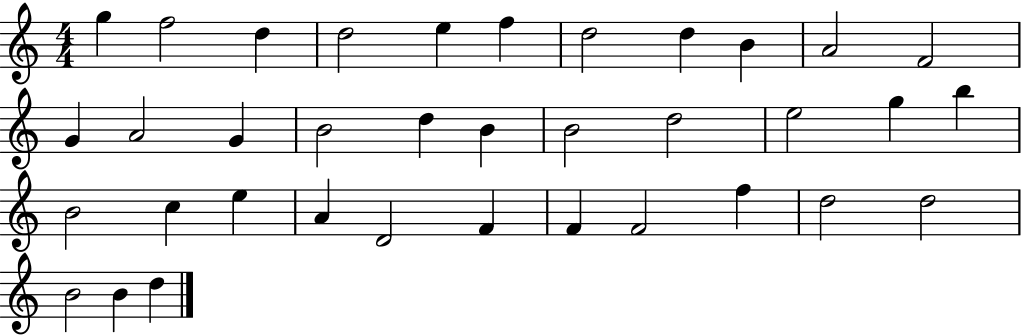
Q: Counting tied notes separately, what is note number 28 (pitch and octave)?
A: F4